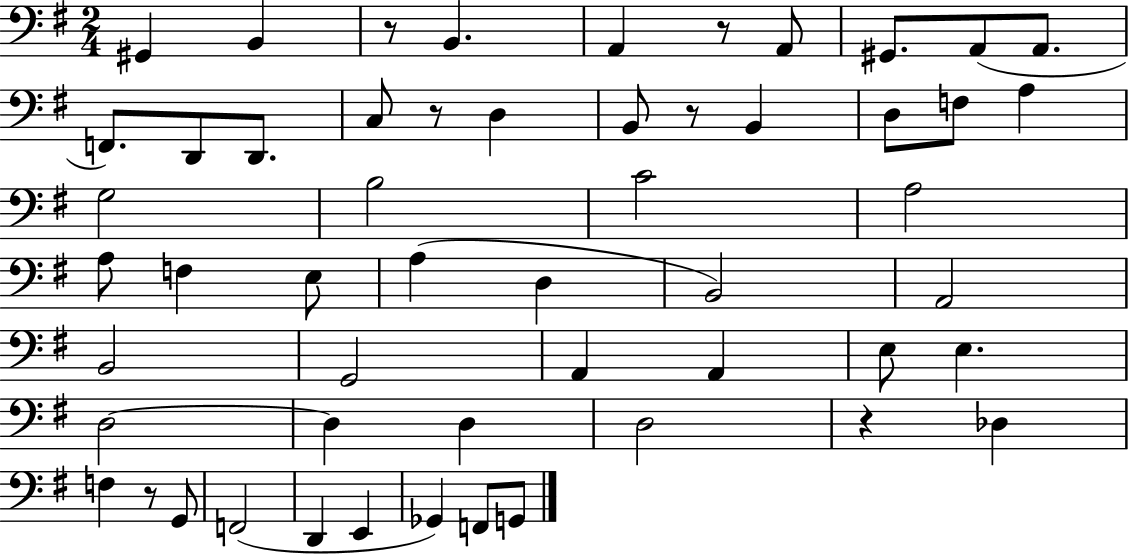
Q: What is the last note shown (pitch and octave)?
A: G2